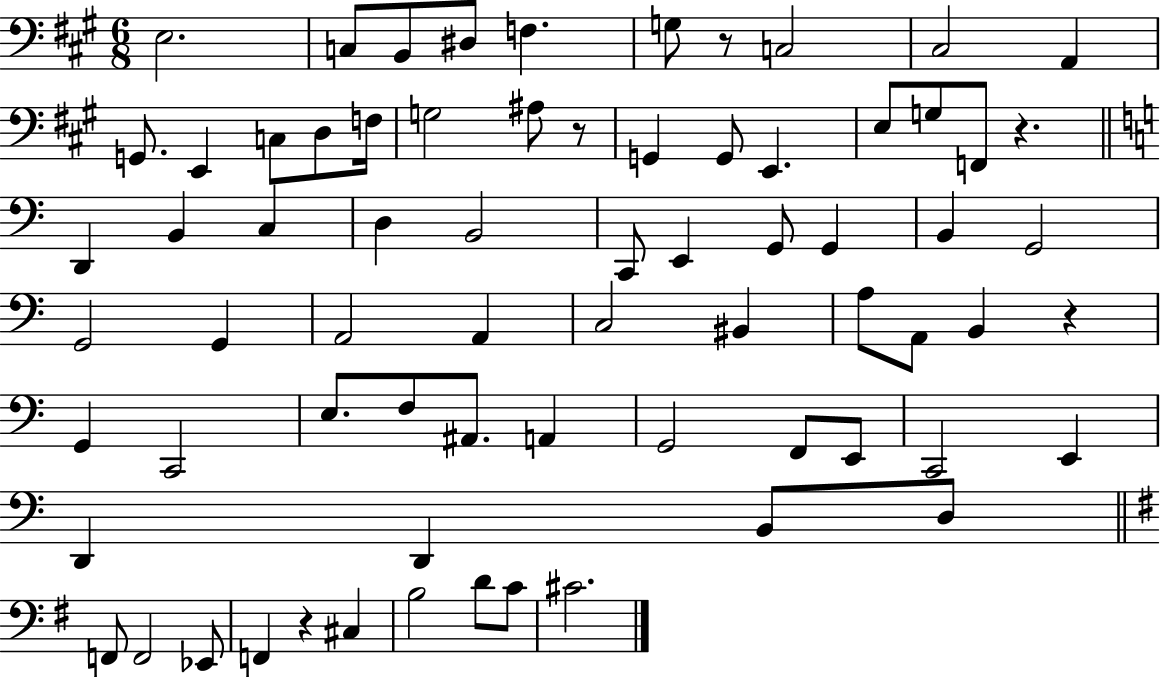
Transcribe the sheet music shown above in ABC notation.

X:1
T:
M:6/8
L:1/8
K:A clef=bass
E,6 | =C, B,, ^D, =F,3 | =G, z =C,4 | C,4 A,,2 |
=G,,3/2 E,,2 =C, D, =F,/2 | =G,4 ^A, z | =G,,2 =G,, E,,3 | E, =G, =F,, z3 ||
K:Am clef=bass
D,,2 B,,2 C,2 | D,2 B,,4 | C,, E,,2 G,, G,,2 | B,,2 G,,4 |
G,,4 G,,2 | A,,4 A,,2 | C,4 ^B,,2 | A, A,, B,,2 z2 |
G,,2 C,,4 | E,3/2 F, ^A,,3/2 =A,,2 | G,,4 F,, E,, | C,,4 E,,2 |
D,,2 D,,2 B,, D, ||
K:G clef=bass
=F,, =F,,4 _E,, | =F,,2 z2 ^C,2 | B,4 D C | ^C6 |]